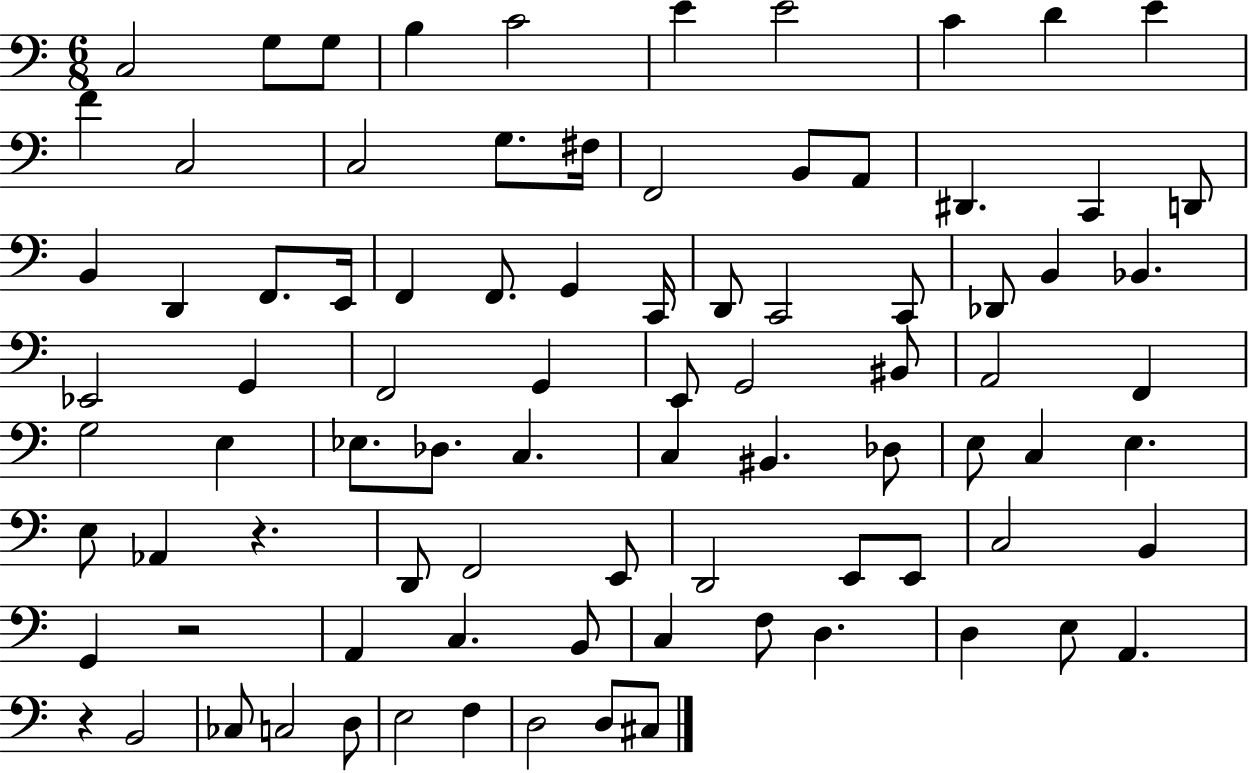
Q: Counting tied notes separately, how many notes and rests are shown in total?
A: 87